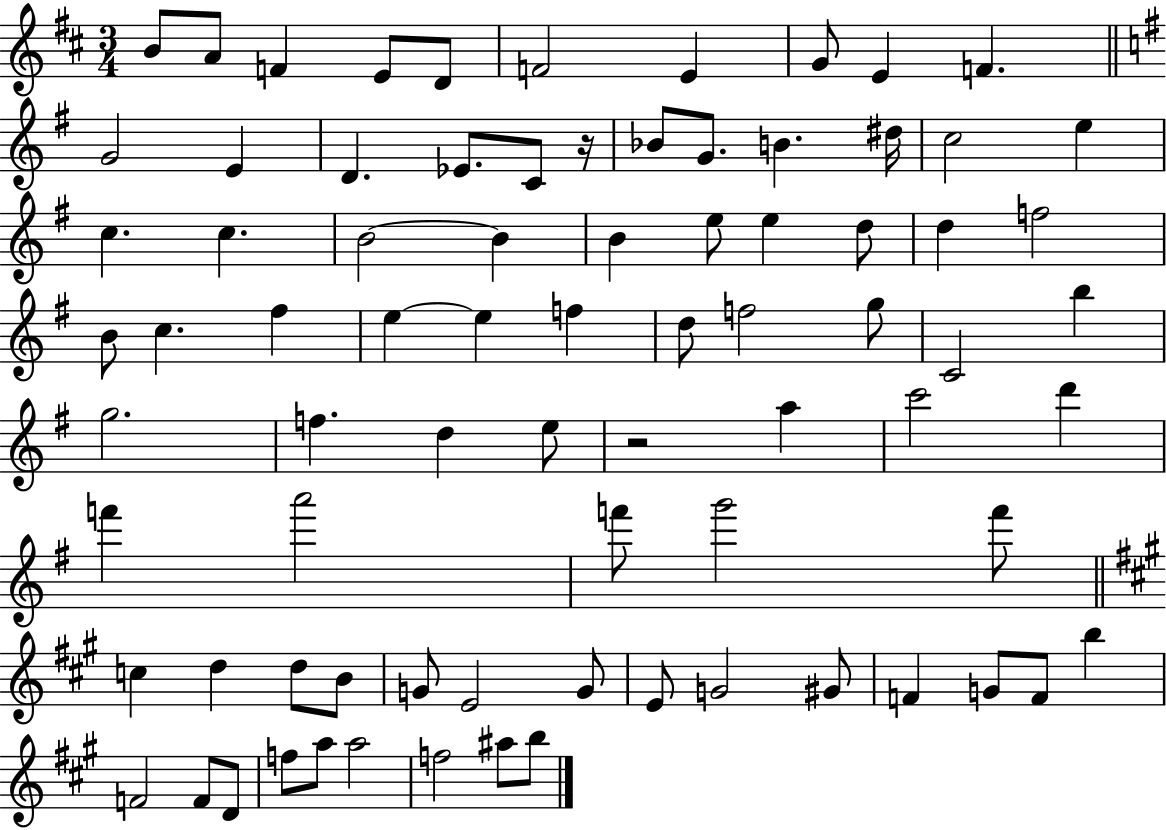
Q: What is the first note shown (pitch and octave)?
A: B4